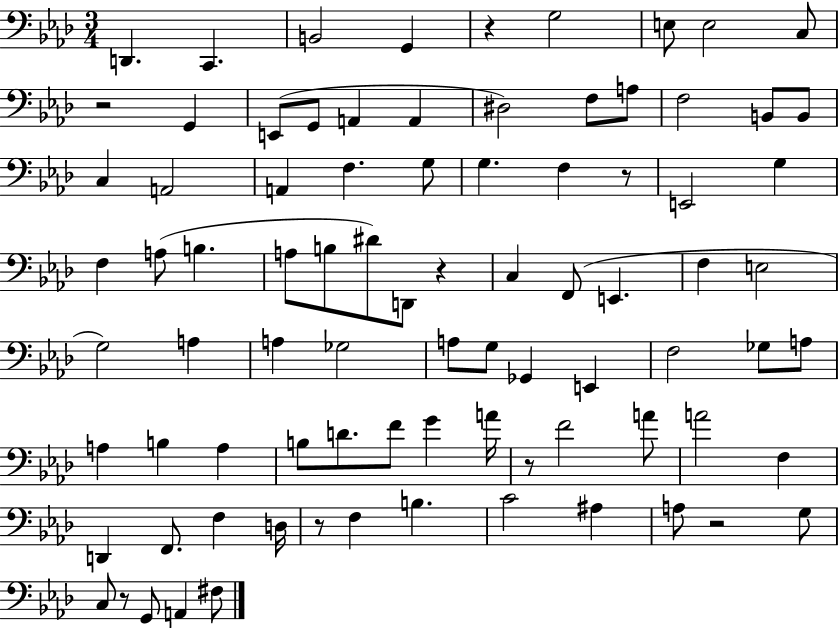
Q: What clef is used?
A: bass